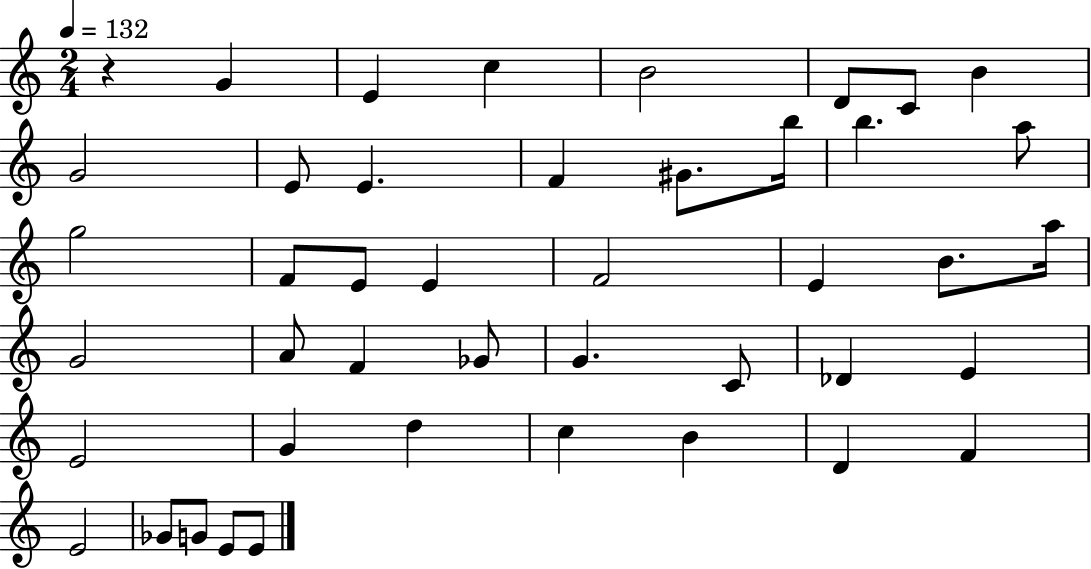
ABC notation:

X:1
T:
M:2/4
L:1/8
Q:1/4=132
K:C
z2 G2 | E2 c2 | B4 | D C B2 |
G4 | E E3 | F2 ^G3/2 b/2 | b3 a |
g4 | F E E2 | F4 | E2 B3/2 a/2 |
G4 | A F2 _G | G3 C | _D2 E2 |
E4 | G2 d2 | c2 B2 | D2 F2 |
E4 | _G =G E E |]